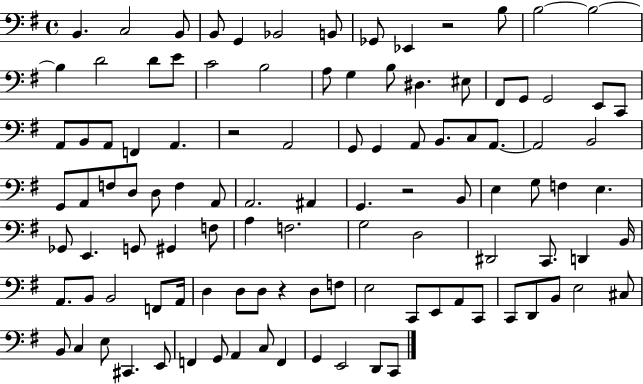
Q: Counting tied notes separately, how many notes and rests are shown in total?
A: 108